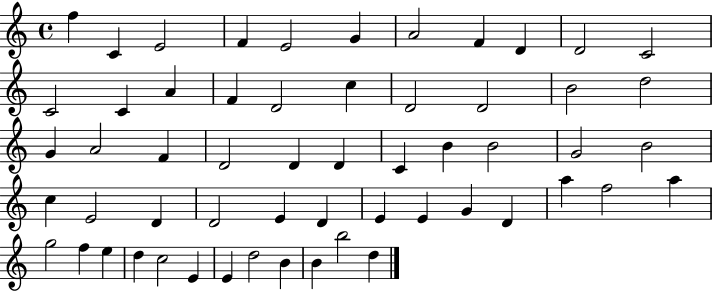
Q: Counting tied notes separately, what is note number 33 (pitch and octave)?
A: C5